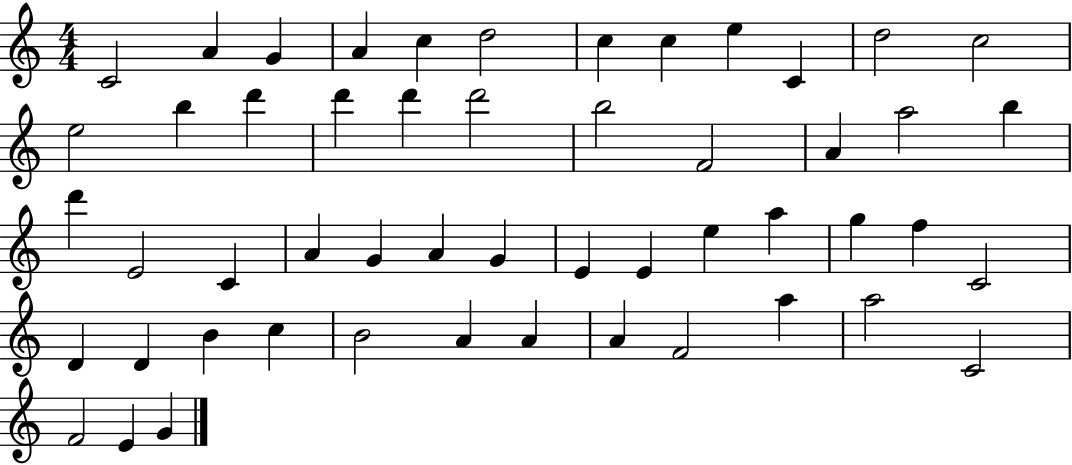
C4/h A4/q G4/q A4/q C5/q D5/h C5/q C5/q E5/q C4/q D5/h C5/h E5/h B5/q D6/q D6/q D6/q D6/h B5/h F4/h A4/q A5/h B5/q D6/q E4/h C4/q A4/q G4/q A4/q G4/q E4/q E4/q E5/q A5/q G5/q F5/q C4/h D4/q D4/q B4/q C5/q B4/h A4/q A4/q A4/q F4/h A5/q A5/h C4/h F4/h E4/q G4/q